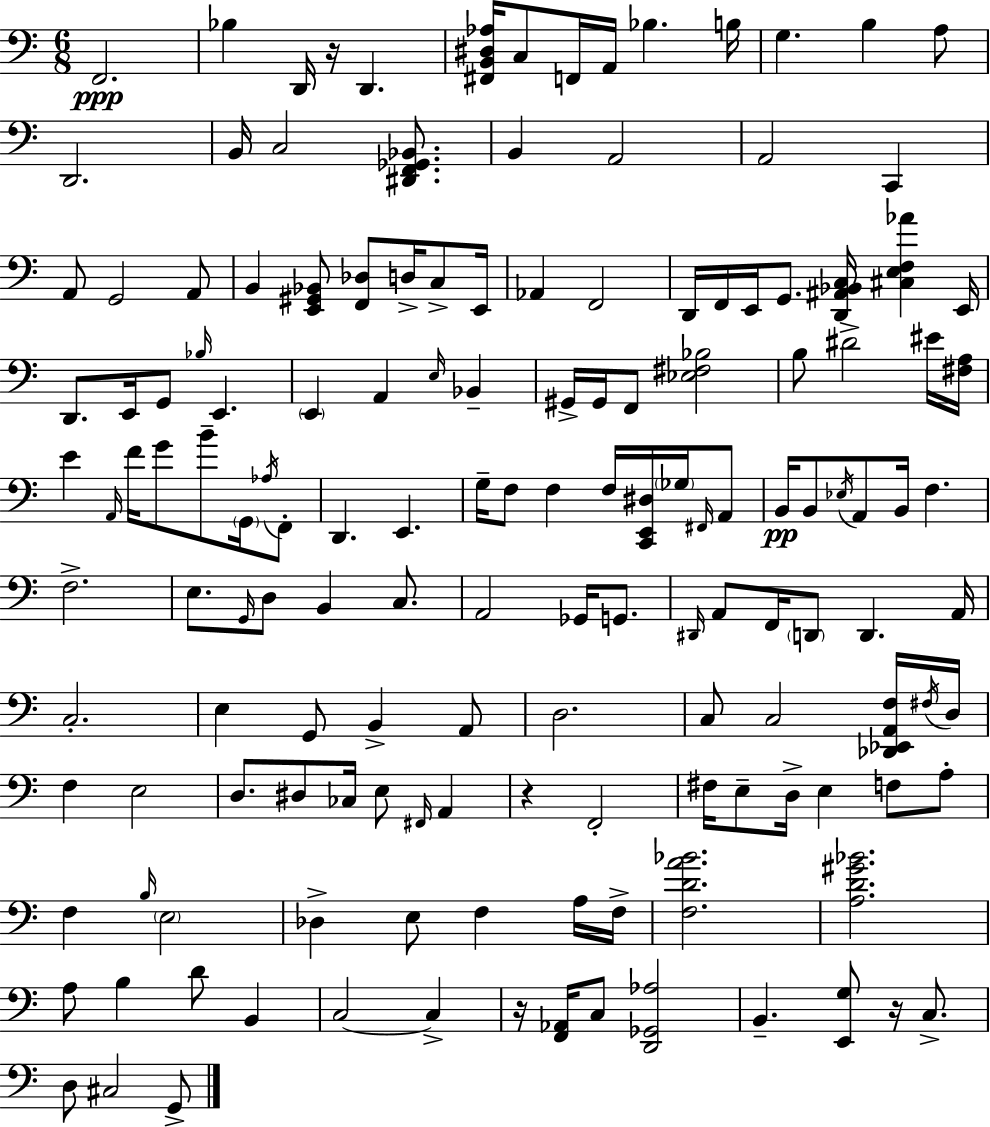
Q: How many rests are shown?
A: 4